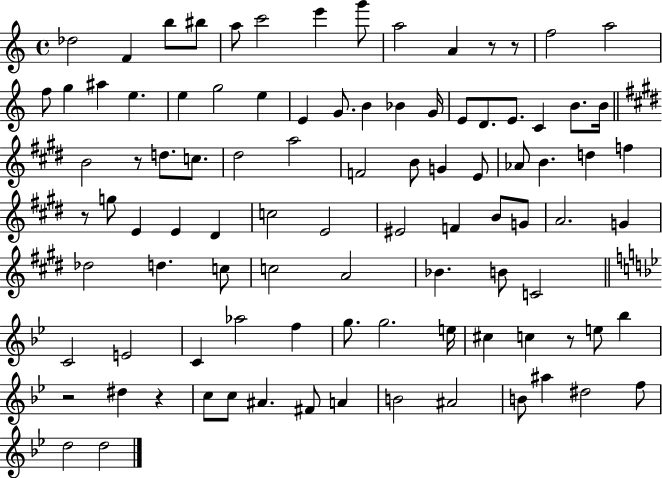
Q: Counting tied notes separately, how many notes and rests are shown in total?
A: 96